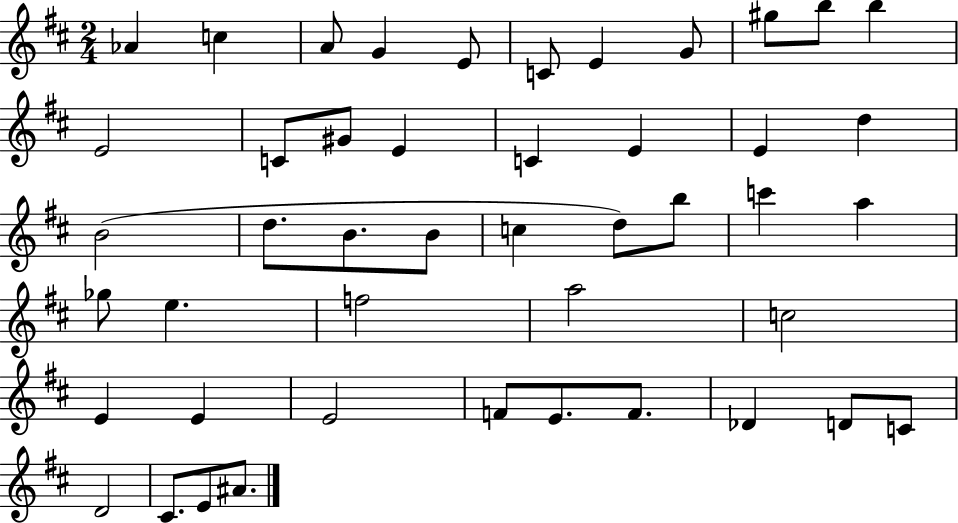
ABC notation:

X:1
T:
M:2/4
L:1/8
K:D
_A2 =c2 | A G2 E | =C E2 G | ^g b b2 |
E4 | =C ^G E2 | =C2 E2 | E2 d2 |
(B4 | d3/2 B3/2 B | =c2 d) b | =c'2 a2 |
_g e3 | =f4 | a4 | =c4 |
E2 E2 | E4 | =F E3/2 =F3/2 | _D2 =D =C |
D4 | C3/2 E ^A3/2 |]